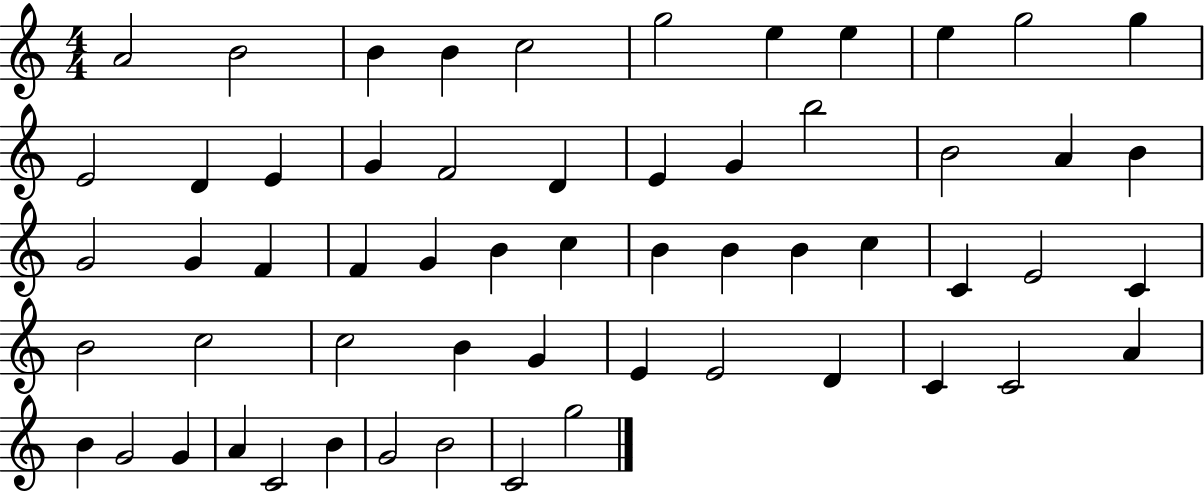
X:1
T:
M:4/4
L:1/8
K:C
A4 B4 | B2 B2 c4 | g4 e2 e2 | e2 g4 g2 |
E4 D2 E2 | G2 F4 D2 | E2 G2 b4 | B4 A2 B2 |
G4 G2 F2 | F2 G2 B2 c2 | B2 B2 B2 c2 | C2 E4 C2 |
B4 c4 | c4 B2 G2 | E2 E4 D2 | C2 C4 A2 |
B2 G4 G2 | A2 C4 B2 | G4 B4 | C4 g4 |]